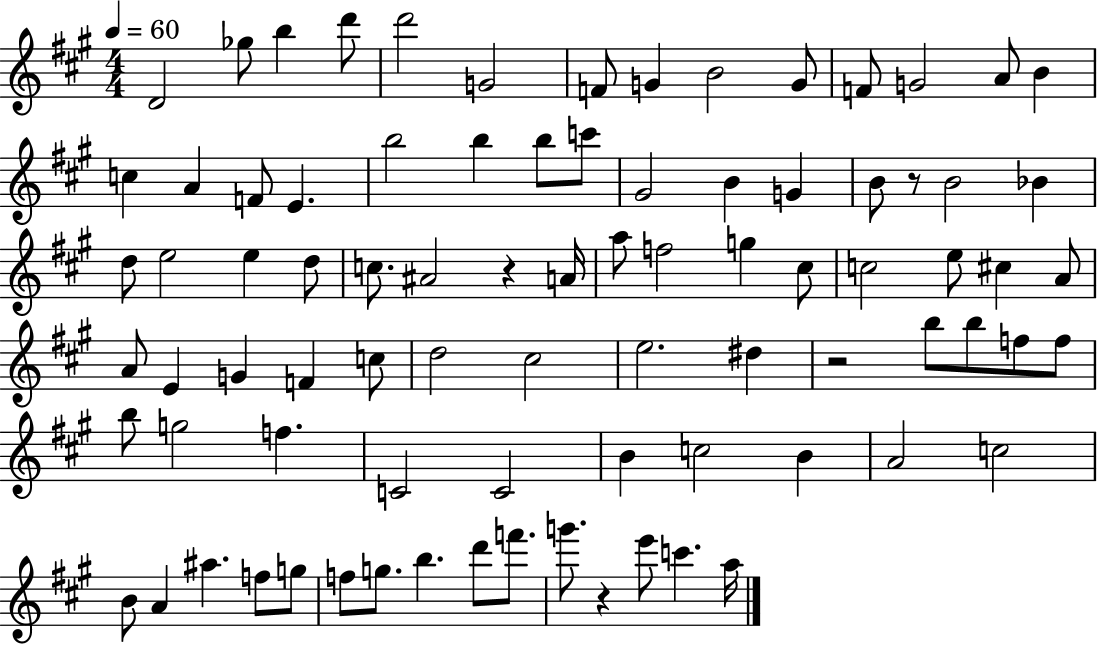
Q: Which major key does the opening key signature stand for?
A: A major